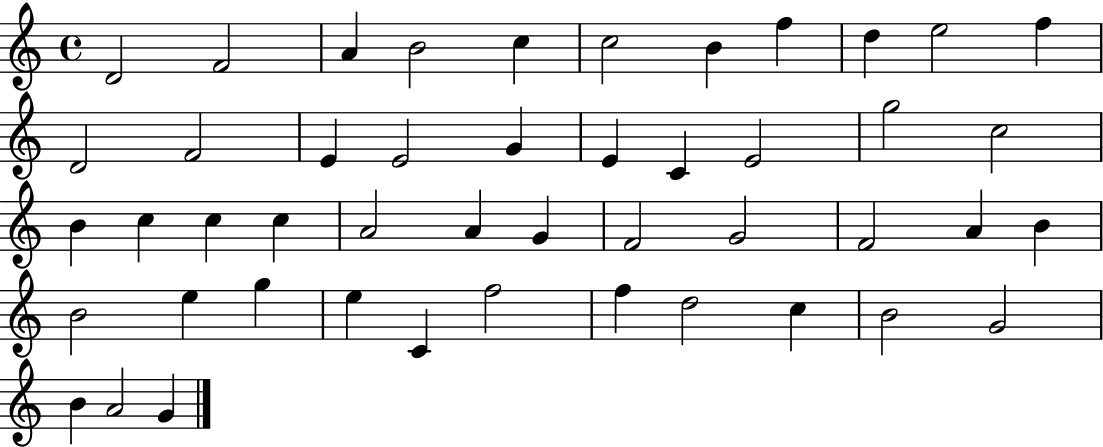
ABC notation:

X:1
T:
M:C
L:1/8
K:C
D4 F4 | A2 B4 c2 | c4 B2 f2 | d2 e4 f2 |
D4 F4 | E2 E4 G2 | E2 C2 E4 | g4 c4 |
B2 c2 c2 c2 | A4 A2 G2 | F4 G4 | F4 A2 B2 |
B4 e2 g2 | e2 C2 f4 | f2 d4 c2 | B4 G4 |
B2 A4 G2 |]